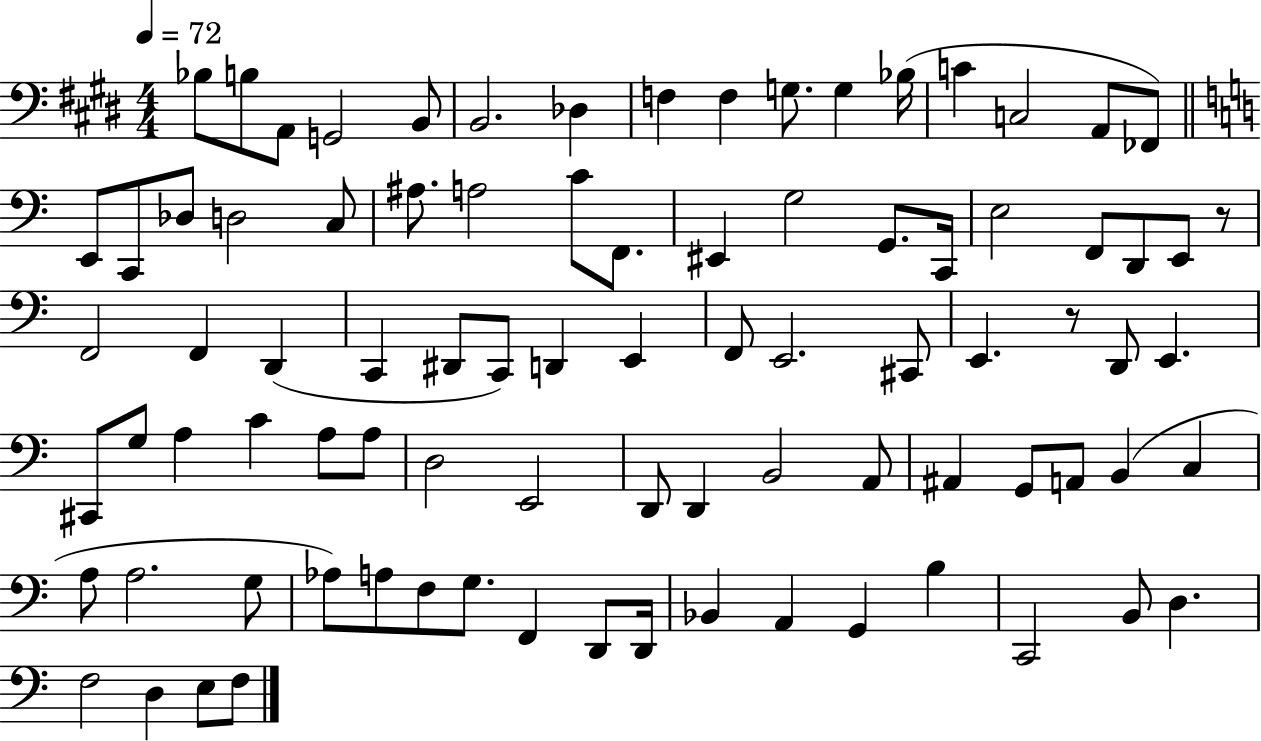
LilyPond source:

{
  \clef bass
  \numericTimeSignature
  \time 4/4
  \key e \major
  \tempo 4 = 72
  bes8 b8 a,8 g,2 b,8 | b,2. des4 | f4 f4 g8. g4 bes16( | c'4 c2 a,8 fes,8) | \break \bar "||" \break \key c \major e,8 c,8 des8 d2 c8 | ais8. a2 c'8 f,8. | eis,4 g2 g,8. c,16 | e2 f,8 d,8 e,8 r8 | \break f,2 f,4 d,4( | c,4 dis,8 c,8) d,4 e,4 | f,8 e,2. cis,8 | e,4. r8 d,8 e,4. | \break cis,8 g8 a4 c'4 a8 a8 | d2 e,2 | d,8 d,4 b,2 a,8 | ais,4 g,8 a,8 b,4( c4 | \break a8 a2. g8 | aes8) a8 f8 g8. f,4 d,8 d,16 | bes,4 a,4 g,4 b4 | c,2 b,8 d4. | \break f2 d4 e8 f8 | \bar "|."
}